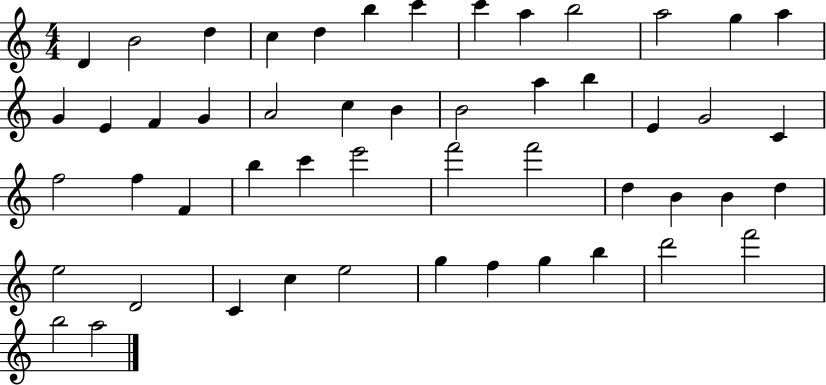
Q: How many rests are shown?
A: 0